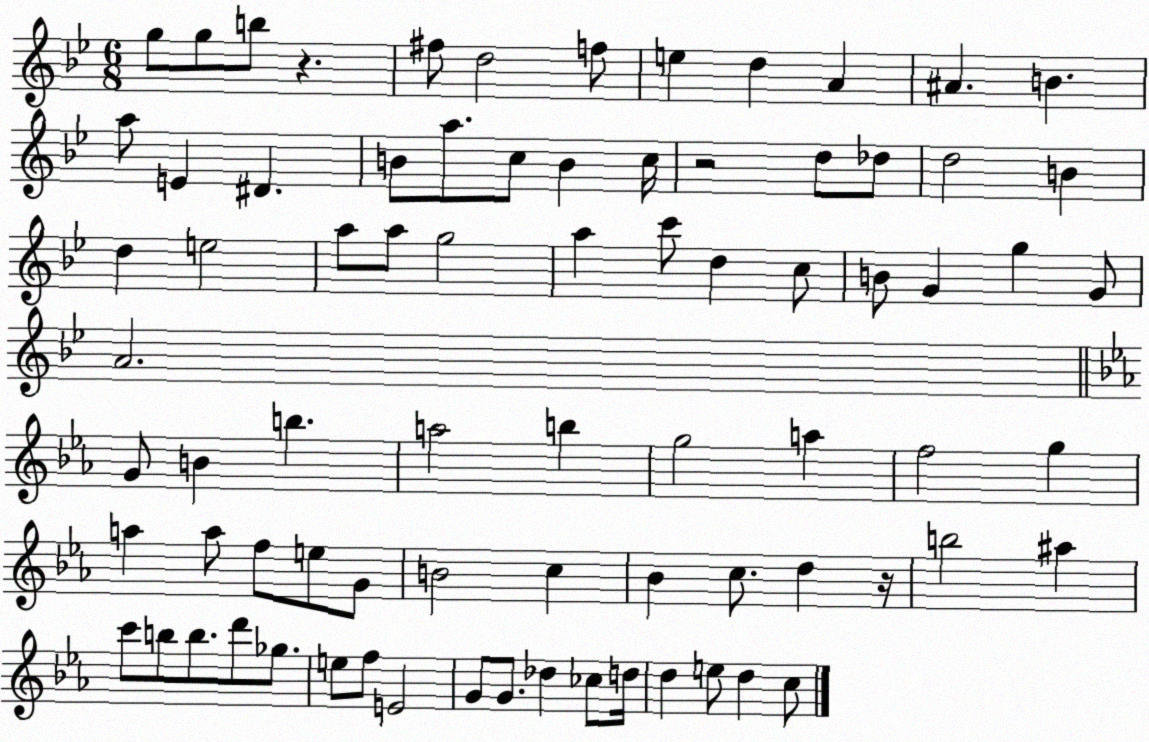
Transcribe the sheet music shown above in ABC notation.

X:1
T:
M:6/8
L:1/8
K:Bb
g g =b z3 | ^f d4 =f | =e2 d2 A2 | ^A3 =B3 |
a =E2 ^D3 | =B a3/2 c =B2 c/2 | z4 d _d | d4 =B2 |
d2 =e4 | a a g4 | a2 c' d2 c | =B G2 g2 G |
A6 ||
K:Eb
G =B2 =b3 | =a4 =b2 | g4 =a2 | f4 g2 |
=a2 =a f =e G | =B4 c2 | B2 c3/2 d2 z/2 | =b4 ^a2 |
c' =b =b3/2 d' _g3/2 | =e f =E4 | G G3/2 _d2 _c =d/2 | d2 =e d2 c |]